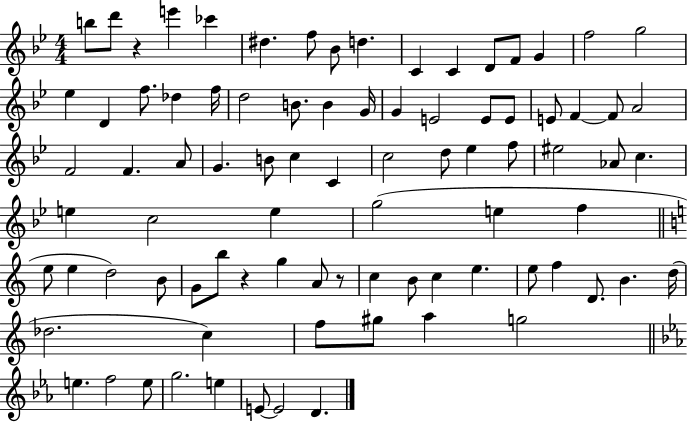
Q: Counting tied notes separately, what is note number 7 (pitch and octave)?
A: Bb4